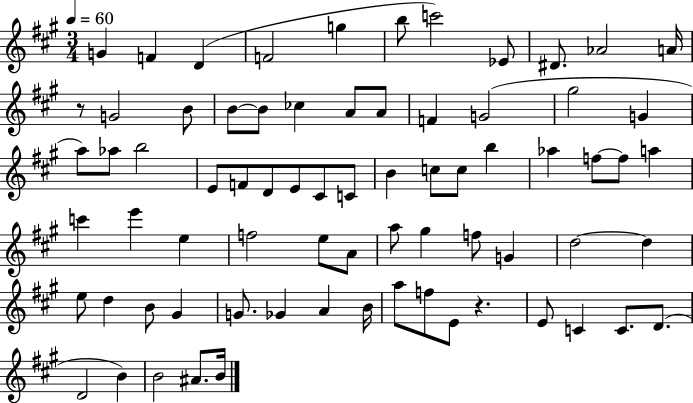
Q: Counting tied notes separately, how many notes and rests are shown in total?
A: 73